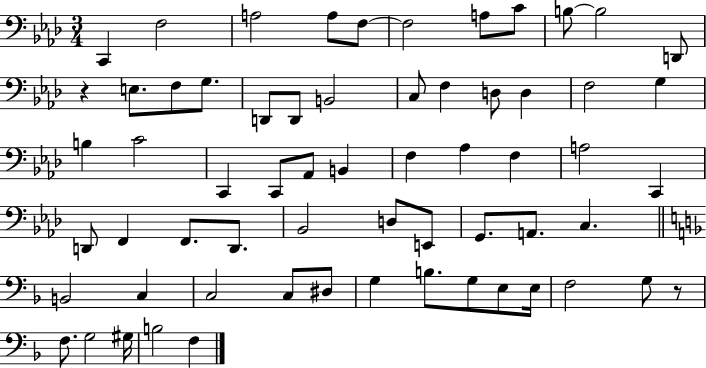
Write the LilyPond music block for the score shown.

{
  \clef bass
  \numericTimeSignature
  \time 3/4
  \key aes \major
  c,4 f2 | a2 a8 f8~ | f2 a8 c'8 | b8~ b2 d,8 | \break r4 e8. f8 g8. | d,8 d,8 b,2 | c8 f4 d8 d4 | f2 g4 | \break b4 c'2 | c,4 c,8 aes,8 b,4 | f4 aes4 f4 | a2 c,4 | \break d,8 f,4 f,8. d,8. | bes,2 d8 e,8 | g,8. a,8. c4. | \bar "||" \break \key f \major b,2 c4 | c2 c8 dis8 | g4 b8. g8 e8 e16 | f2 g8 r8 | \break f8. g2 gis16 | b2 f4 | \bar "|."
}